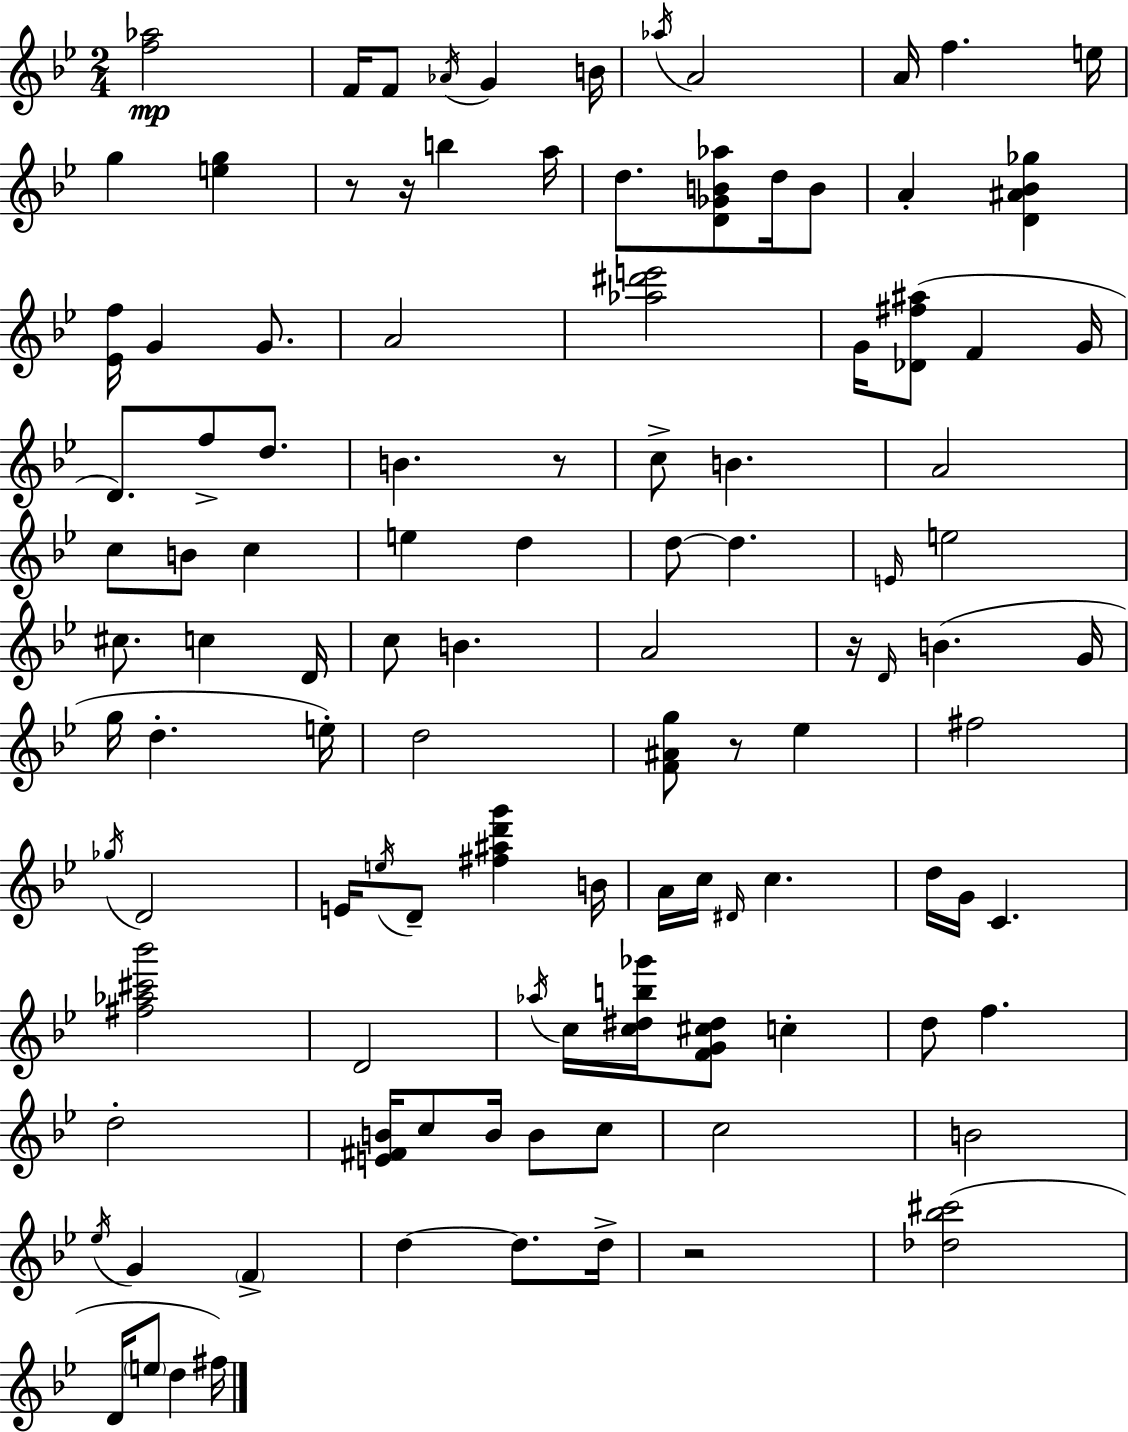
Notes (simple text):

[F5,Ab5]/h F4/s F4/e {Ab4/s} G4/q B4/s {Ab5/s} A4/h A4/s F5/q. E5/s G5/q [E5,G5]/q R/e R/s B5/q A5/s D5/e. [D4,Gb4,B4,Ab5]/e D5/s B4/e A4/q [D4,A#4,Bb4,Gb5]/q [Eb4,F5]/s G4/q G4/e. A4/h [Ab5,D#6,E6]/h G4/s [Db4,F#5,A#5]/e F4/q G4/s D4/e. F5/e D5/e. B4/q. R/e C5/e B4/q. A4/h C5/e B4/e C5/q E5/q D5/q D5/e D5/q. {E4/s} E5/h C#5/e. C5/q D4/s C5/e B4/q. A4/h R/s {D4/s} B4/q. G4/s G5/s D5/q. E5/s D5/h [F4,A#4,G5]/e R/e Eb5/q F#5/h {Gb5/s} D4/h E4/s {E5/s} D4/e [F#5,A#5,D6,G6]/q B4/s A4/s C5/s {D#4/s} C5/q. D5/s G4/s C4/q. [F#5,Ab5,C#6,Bb6]/h D4/h {Ab5/s} C5/s [C5,D#5,B5,Gb6]/s [F4,G4,C#5,D#5]/e C5/q D5/e F5/q. D5/h [E4,F#4,B4]/s C5/e B4/s B4/e C5/e C5/h B4/h {Eb5/s} G4/q F4/q D5/q D5/e. D5/s R/h [Db5,Bb5,C#6]/h D4/s E5/e D5/q F#5/s